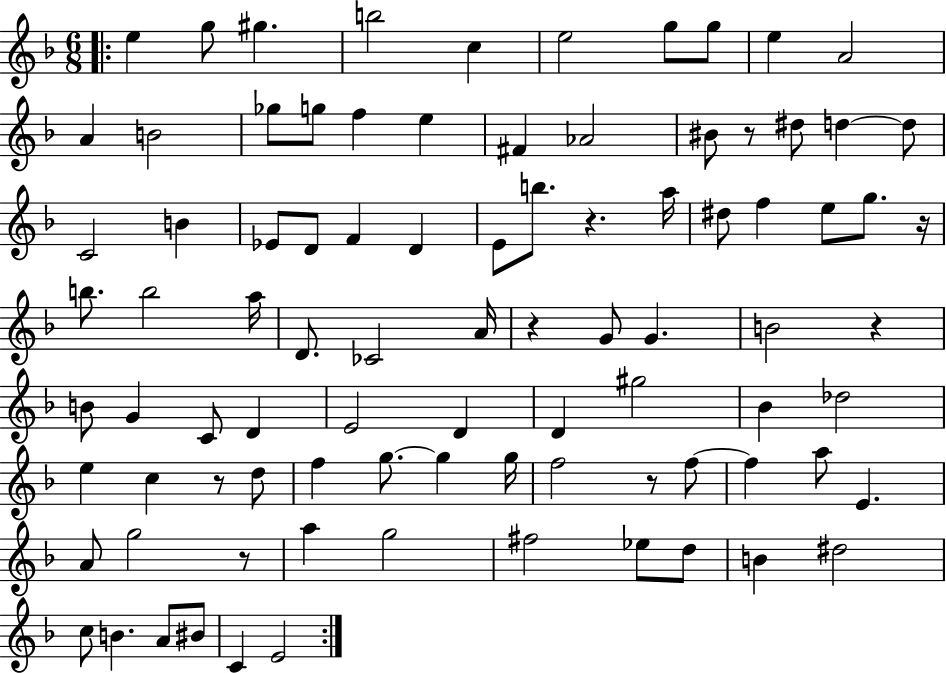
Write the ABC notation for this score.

X:1
T:
M:6/8
L:1/8
K:F
|: e2 g ^g3 | =b4 c2 | e4 g g | e2 A4 |
A2 =B4 | _g =g f2 e2 | ^F2 _A4 | ^B z ^d =d2- =d |
C4 =B2 | _E D F2 D2 | E =b3/2 z3 a/2 | ^d f2 e g3/2 z/2 |
=b3/2 =b4 a/2 | D3/2 _C4 A/2 | z2 G G3 | =B4 z2 |
=B G2 C D2 | E4 D2 | D2 ^g4 | B2 _d4 |
e2 c2 z d | f2 g3/2- g2 g/2 | f4 z f- | f2 a E3 |
A g4 z | a2 g4 | ^f4 _e d | =B2 ^d4 |
c =B3 A ^B | C2 E4 :|